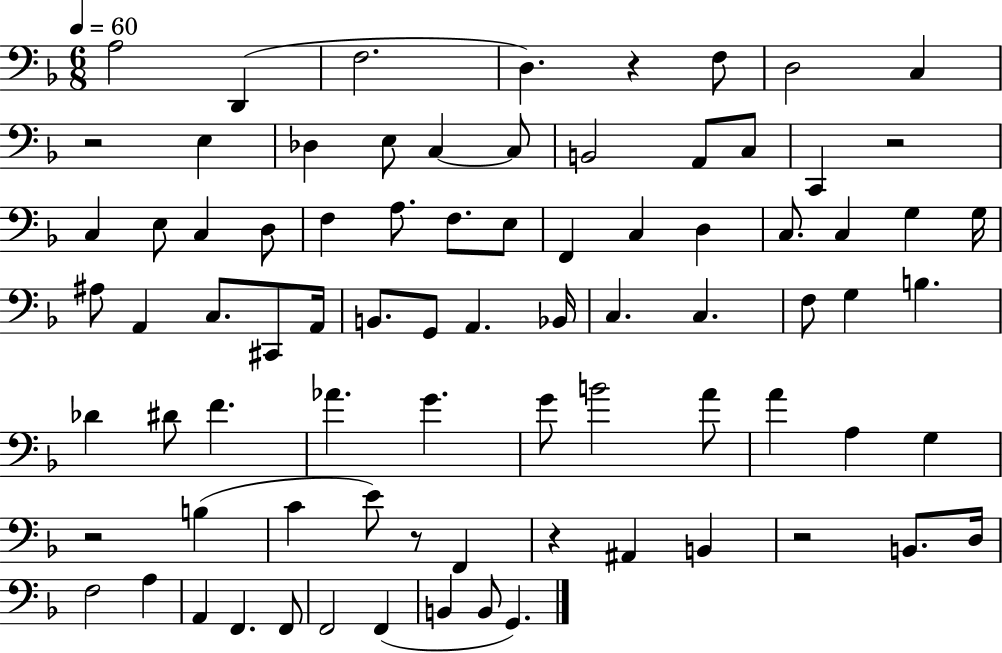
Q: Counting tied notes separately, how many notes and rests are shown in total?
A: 81